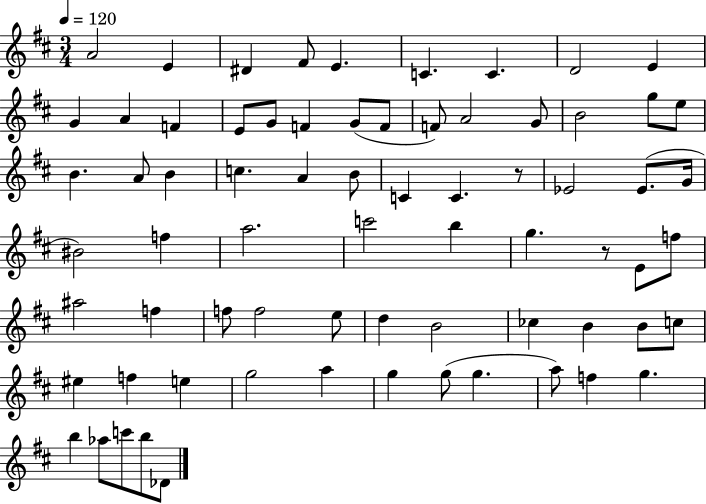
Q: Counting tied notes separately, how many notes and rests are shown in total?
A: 71